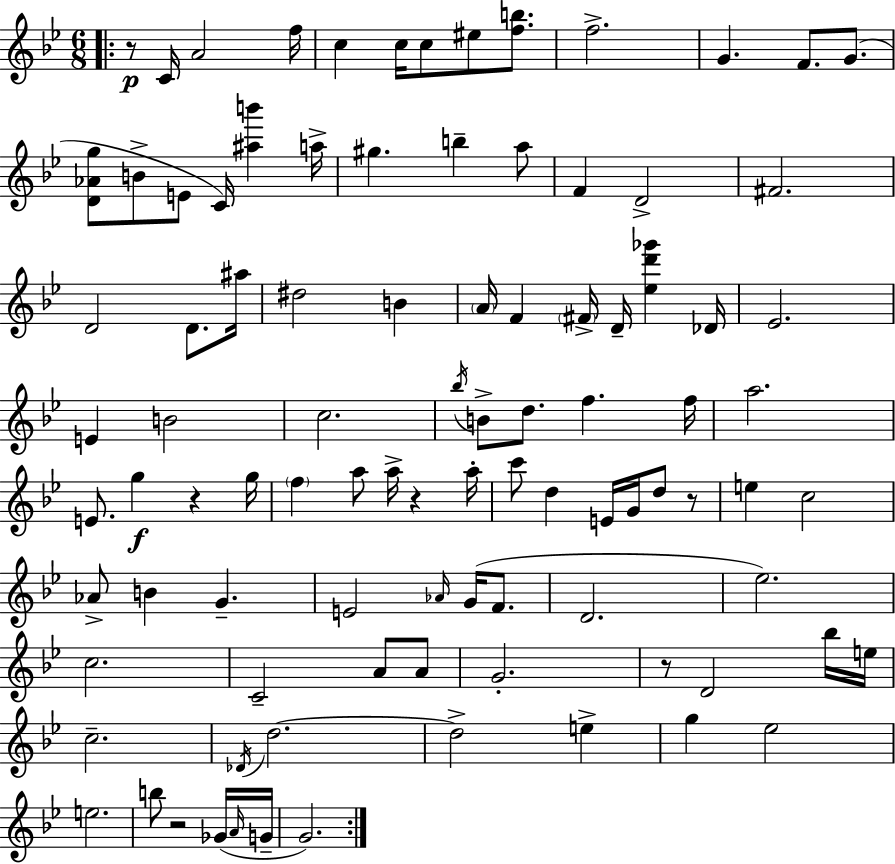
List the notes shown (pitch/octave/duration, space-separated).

R/e C4/s A4/h F5/s C5/q C5/s C5/e E#5/e [F5,B5]/e. F5/h. G4/q. F4/e. G4/e. [D4,Ab4,G5]/e B4/e E4/e C4/s [A#5,B6]/q A5/s G#5/q. B5/q A5/e F4/q D4/h F#4/h. D4/h D4/e. A#5/s D#5/h B4/q A4/s F4/q F#4/s D4/s [Eb5,D6,Gb6]/q Db4/s Eb4/h. E4/q B4/h C5/h. {Bb5/s} B4/e D5/e. F5/q. F5/s A5/h. E4/e. G5/q R/q G5/s F5/q A5/e A5/s R/q A5/s C6/e D5/q E4/s G4/s D5/e R/e E5/q C5/h Ab4/e B4/q G4/q. E4/h {Ab4/s} G4/s F4/e. D4/h. Eb5/h. C5/h. C4/h A4/e A4/e G4/h. R/e D4/h Bb5/s E5/s C5/h. {Db4/s} D5/h. D5/h E5/q G5/q Eb5/h E5/h. B5/e R/h Gb4/s {A4/s} G4/s G4/h.